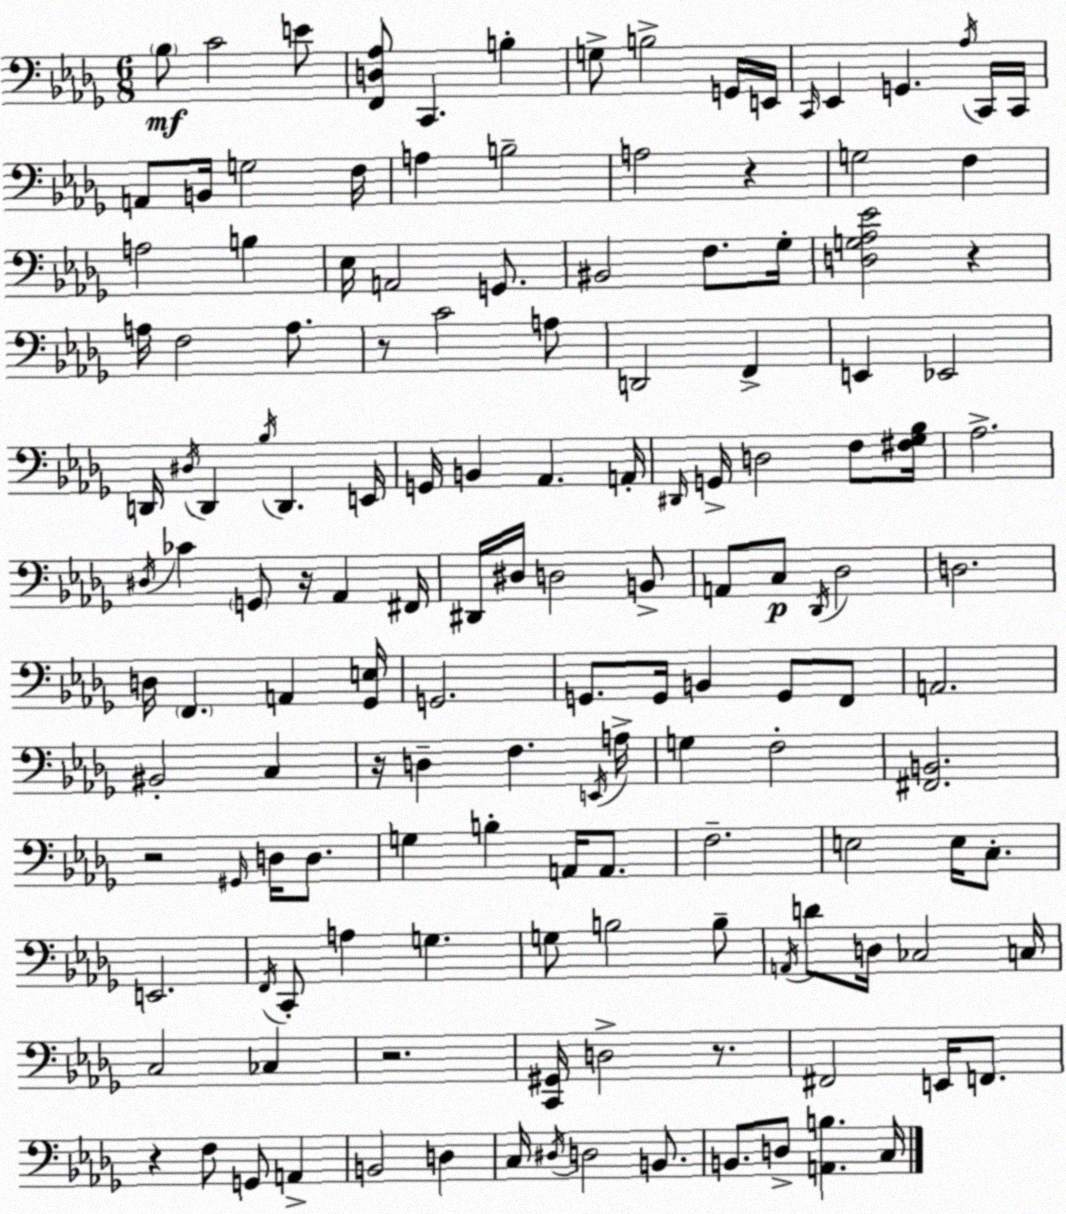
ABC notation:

X:1
T:
M:6/8
L:1/8
K:Bbm clef=bass
!mf!B, C4 =E | [F,,=D,A,] C,,3 .=B,2 | !accent!=G, !accent!=B,4 =G,,/2 =E,,/2 | {C,,/2} E,,2 =G,,3 {/A,/2} C,,/2 C,,/2 |
=A,, =B,,/2 =G,4 F,/2 | =A,2 !tenuto!=B,4 | =A,4 z2 | =G,4 F,2 |
=A,4 =B,2 | E,/2 =A,,4 =G,,3/2 | ^B,,4 F,3/2 .G,/2 | [=D,=G,A,E]4 z2 |
=A,/2 F,4 =A,3/2 | z C4 =A, | =D,,4 !accent!F,,2 | =E,,2 _E,,4 |
=D,,/2 {/^D,/2} =D,,2 {/B,/2} =D,,3 =E,,/2 | =G,,/2 =B,,2 A,,3 .=A,,/2 | {^D,,/2} !accent!=G,,/2 =D,4 F, [^F,_G,B,]/2 | !accent!A,6 |
{/^D,/2} _C2 =G,, z/2 A,,2 ^F,,/2 | ^D,,/2 ^D,/2 =D,4 !accent!=B,, | =A,, !p!C, {/D,,/2} D,4 | =D,6 |
=D,/2 F,,3 =A,,2 [G,,=E,]/2 | =G,,6 | =G,,3/2 =G,,/2 =B,,2 =G,, F,, | =A,,6 |
.^B,,4 C,2 | z/2 !tenuto!=D,2 F,3 {/=E,,/2} !accent!=A,/2 | =G,2 .F,4 | [^F,,=B,,]6 |
z4 {^G,,/2} =D,/2 =D,3/2 | =G,2 .=B,2 =A,,/2 =A,,3/2 | !tenuto!F,6 | =E,4 =E,/2 .C,3/2 |
=E,,6 | {/F,,/2} .C,, =A,2 =G,3 | =G, =B,4 !tenuto!=B, | {/=A,,/2} =D =D,/2 _C,4 =C,/2 |
C,4 _C,2 | z6 | [C,,^G,,]/2 !accent!=D,4 z3/2 | ^F,,4 =E,,/2 =F,,3/2 |
z2 F, =G,, !accent!=A,,2 | =B,,4 =D,2 | C,/2 {/^D,/2} =D,4 =B,,3/2 | =B,,3/2 !accent!=D, [=A,,=B,]3 C,/2 |]